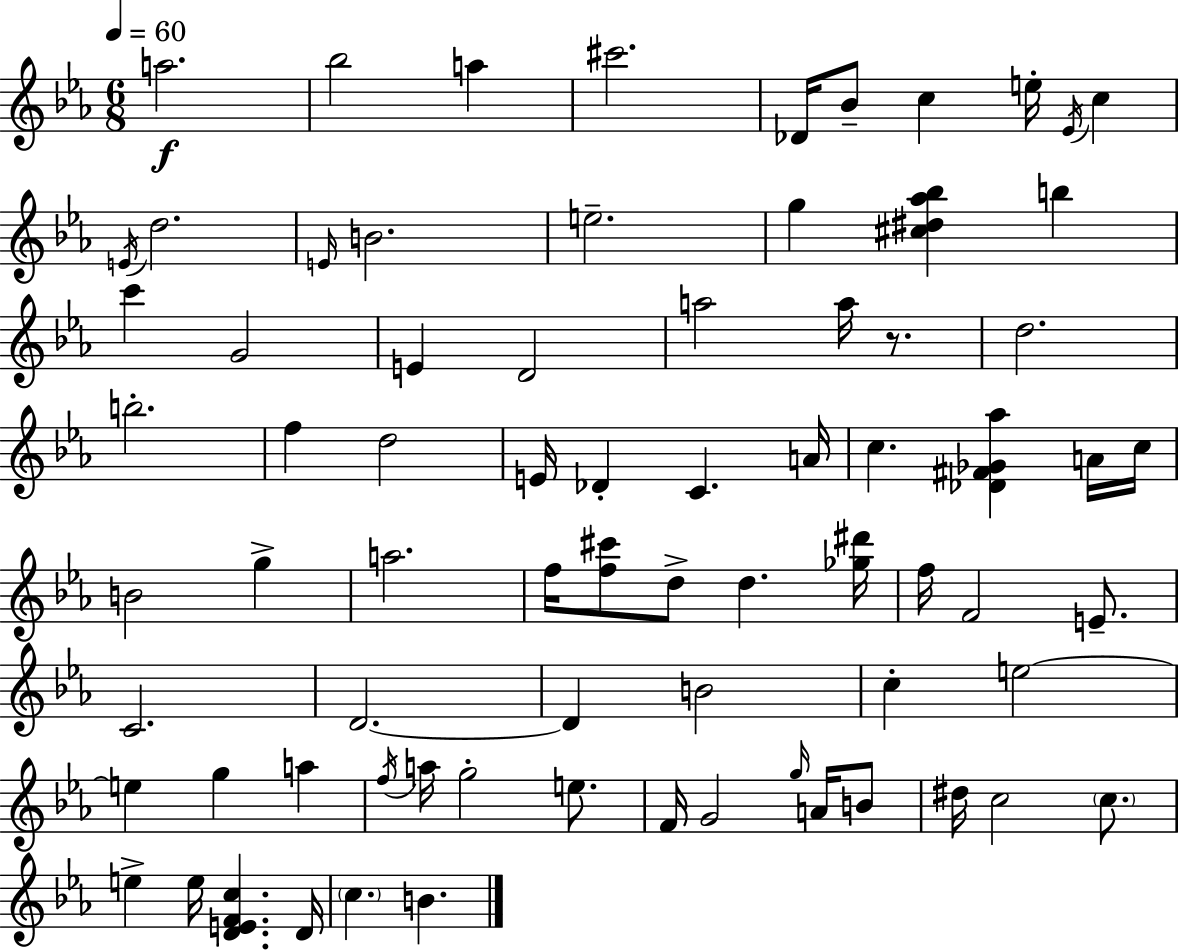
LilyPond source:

{
  \clef treble
  \numericTimeSignature
  \time 6/8
  \key c \minor
  \tempo 4 = 60
  a''2.\f | bes''2 a''4 | cis'''2. | des'16 bes'8-- c''4 e''16-. \acciaccatura { ees'16 } c''4 | \break \acciaccatura { e'16 } d''2. | \grace { e'16 } b'2. | e''2.-- | g''4 <cis'' dis'' aes'' bes''>4 b''4 | \break c'''4 g'2 | e'4 d'2 | a''2 a''16 r8. | d''2. | \break b''2.-. | f''4 d''2 | e'16 des'4-. c'4. a'16 | c''4. <des' fis' ges' aes''>4 a'16 c''16 | \break b'2 g''4-> | a''2. | f''16 <f'' cis'''>8 d''8-> d''4. <ges'' dis'''>16 | f''16 f'2 e'8.-- | \break c'2. | d'2.~ | d'4 b'2 | c''4-. e''2~ | \break e''4 g''4 a''4 | \acciaccatura { f''16 } a''16 g''2-. e''8. | f'16 g'2 \grace { g''16 } a'16 b'8 | dis''16 c''2 \parenthesize c''8. | \break e''4-> e''16 <d' e' f' c''>4. d'16 | \parenthesize c''4. b'4. | \bar "|."
}